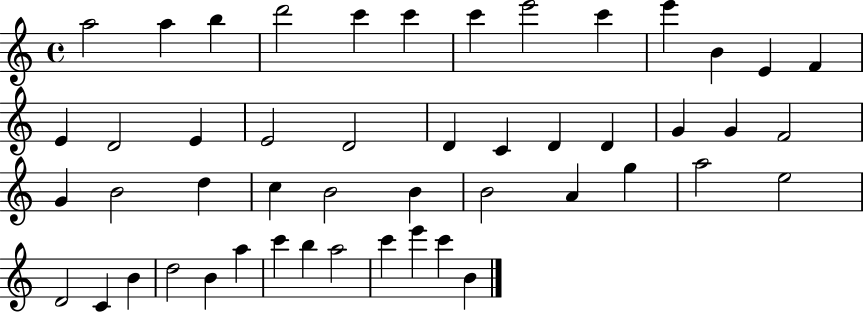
A5/h A5/q B5/q D6/h C6/q C6/q C6/q E6/h C6/q E6/q B4/q E4/q F4/q E4/q D4/h E4/q E4/h D4/h D4/q C4/q D4/q D4/q G4/q G4/q F4/h G4/q B4/h D5/q C5/q B4/h B4/q B4/h A4/q G5/q A5/h E5/h D4/h C4/q B4/q D5/h B4/q A5/q C6/q B5/q A5/h C6/q E6/q C6/q B4/q